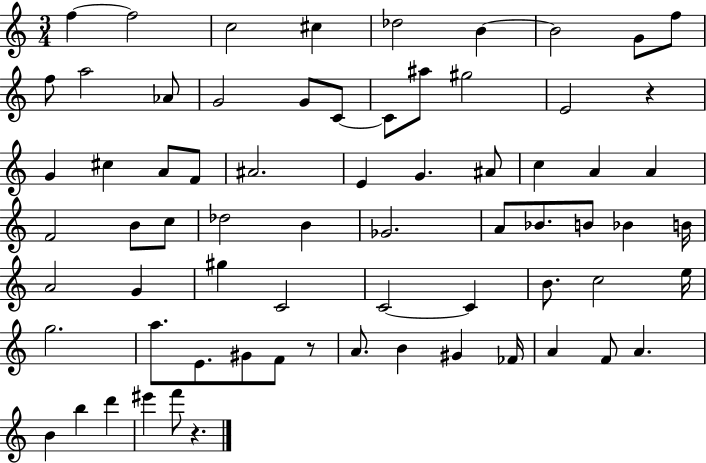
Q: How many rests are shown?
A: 3